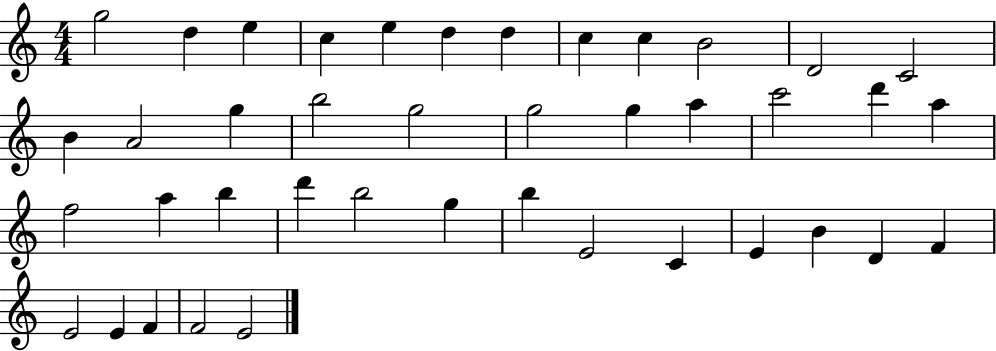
X:1
T:
M:4/4
L:1/8
K:C
g4 d2 e2 | c2 e2 d2 d2 | c2 c2 B4 | D4 C4 |
B2 A4 g2 | b4 g4 | g4 g2 a2 | c'4 d'2 a2 |
f4 a2 b2 | d'2 b4 g2 | b2 E4 C2 | E2 B2 D2 F2 |
E4 E2 F2 | F4 E4 |]